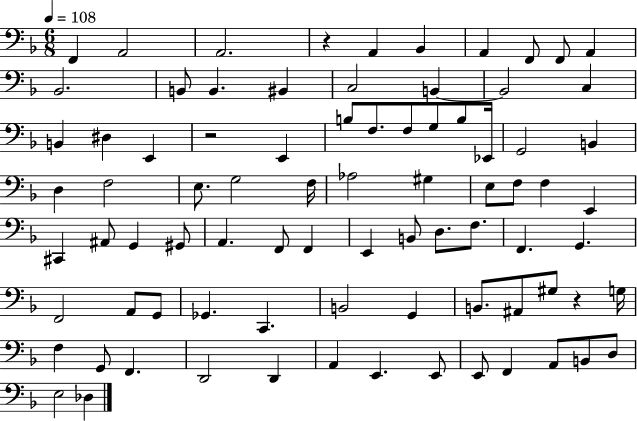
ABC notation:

X:1
T:
M:6/8
L:1/8
Q:1/4=108
K:F clef=bass
F,,2 A,,4 | A,,6 | z2 A,,2 B,,2 | A,,2 F,, F,, A,,2 |
B,,6 | =B,, =B,,3 ^B,,2 | C,4 =B,,2- | =B,,4 C,2 |
=B,,2 ^D,2 E,,2 | z4 E,,2 | =B, F,3/2 F, G, =B, _E,,/2 | G,,4 =B,,2 |
D,2 F,4 | E,3/2 G,4 F,/2 | _A,4 ^G,2 | E, F, F,2 E,,2 |
^C,,2 ^A,, G,,2 ^G,, | A,,3 F,, F,,2 | E,,2 =B,, D,3/2 F,3/2 | F,,3 G,,3 |
F,,4 A,, G,, | _G,,3 C,,3 | =B,,4 G,,2 | =B,,3/2 ^A,, ^G, z2 =G,/2 |
F,2 G,, F,,3 | D,,4 D,,2 | A,,2 E,,3 E,, | E,, F,,2 A,, =B,, D, |
E,4 _D,2 |]